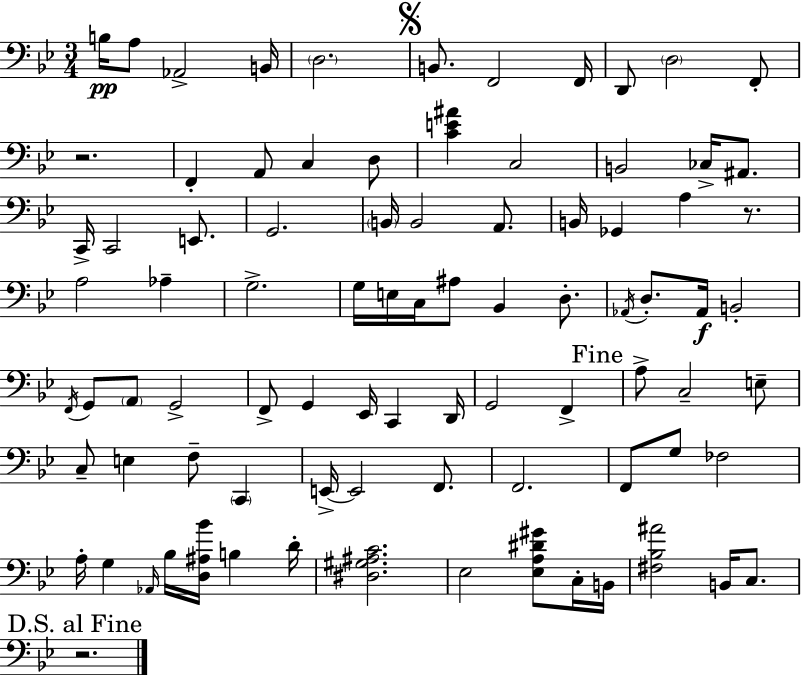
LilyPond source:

{
  \clef bass
  \numericTimeSignature
  \time 3/4
  \key g \minor
  b16\pp a8 aes,2-> b,16 | \parenthesize d2. | \mark \markup { \musicglyph "scripts.segno" } b,8. f,2 f,16 | d,8 \parenthesize d2 f,8-. | \break r2. | f,4-. a,8 c4 d8 | <c' e' ais'>4 c2 | b,2 ces16-> ais,8. | \break c,16-> c,2 e,8. | g,2. | \parenthesize b,16 b,2 a,8. | b,16 ges,4 a4 r8. | \break a2 aes4-- | g2.-> | g16 e16 c16 ais8 bes,4 d8.-. | \acciaccatura { aes,16 } d8.-. aes,16\f b,2-. | \break \acciaccatura { f,16 } g,8 \parenthesize a,8 g,2-> | f,8-> g,4 ees,16 c,4 d,16 | g,2 f,4-> | \once \override Score.RehearsalMark.break-visibility = #begin-of-line-invisible \once \override Score.RehearsalMark.self-alignment-X = #RIGHT \mark "Fine" a8-> c2-- e8-- | \break c8-- e4 f8-- \parenthesize c,4 | e,16->~ e,2 f,8. | f,2. | f,8 g8 fes2 | \break a16-. g4 \grace { aes,16 } bes16 <d ais bes'>16 b4 d'16-. | <dis gis ais c'>2. | ees2 <ees a dis' gis'>8 c16-. b,16 | <fis bes ais'>2 b,16 c8. | \break r2. | \once \override Score.RehearsalMark.break-visibility = #begin-of-line-invisible \once \override Score.RehearsalMark.self-alignment-X = #RIGHT \mark "D.S. al Fine" \bar "|."
}